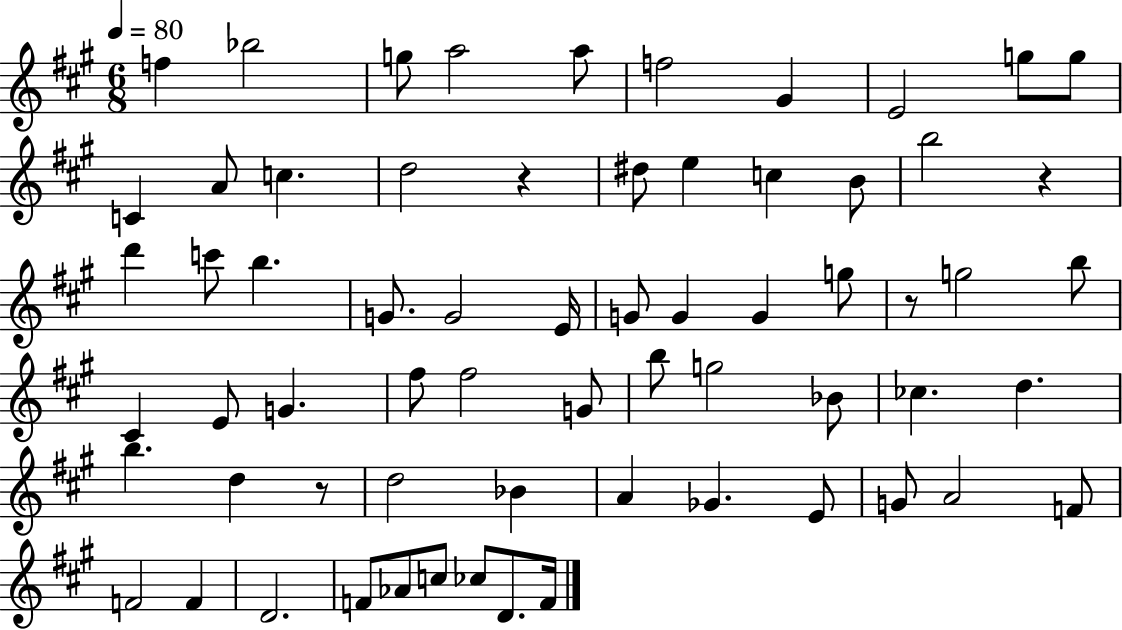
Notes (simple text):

F5/q Bb5/h G5/e A5/h A5/e F5/h G#4/q E4/h G5/e G5/e C4/q A4/e C5/q. D5/h R/q D#5/e E5/q C5/q B4/e B5/h R/q D6/q C6/e B5/q. G4/e. G4/h E4/s G4/e G4/q G4/q G5/e R/e G5/h B5/e C#4/q E4/e G4/q. F#5/e F#5/h G4/e B5/e G5/h Bb4/e Cb5/q. D5/q. B5/q. D5/q R/e D5/h Bb4/q A4/q Gb4/q. E4/e G4/e A4/h F4/e F4/h F4/q D4/h. F4/e Ab4/e C5/e Cb5/e D4/e. F4/s